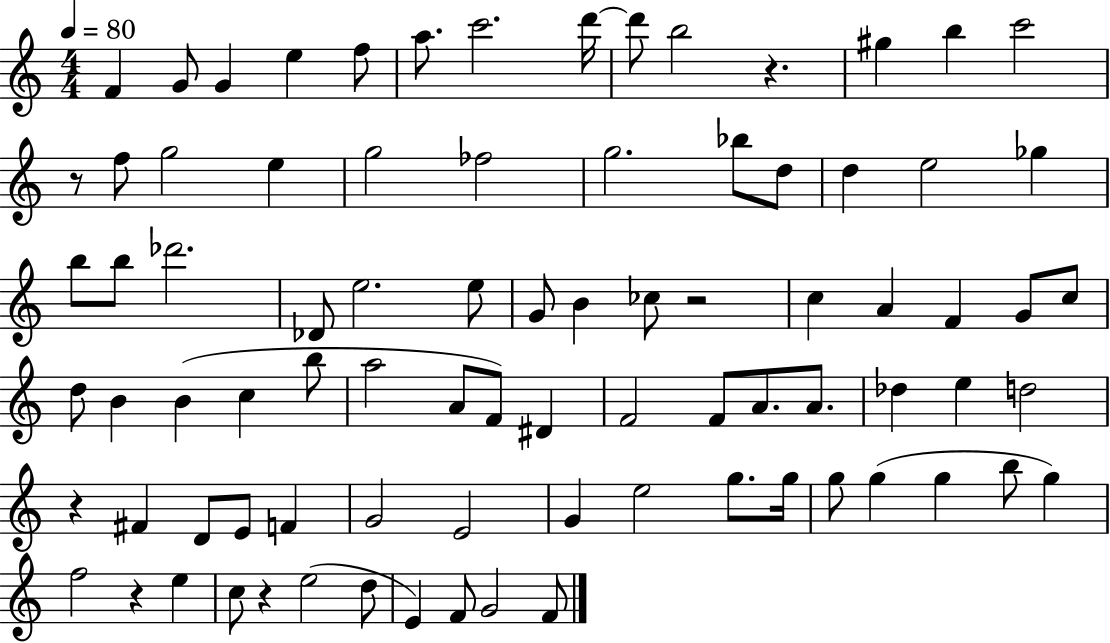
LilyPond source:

{
  \clef treble
  \numericTimeSignature
  \time 4/4
  \key c \major
  \tempo 4 = 80
  f'4 g'8 g'4 e''4 f''8 | a''8. c'''2. d'''16~ | d'''8 b''2 r4. | gis''4 b''4 c'''2 | \break r8 f''8 g''2 e''4 | g''2 fes''2 | g''2. bes''8 d''8 | d''4 e''2 ges''4 | \break b''8 b''8 des'''2. | des'8 e''2. e''8 | g'8 b'4 ces''8 r2 | c''4 a'4 f'4 g'8 c''8 | \break d''8 b'4 b'4( c''4 b''8 | a''2 a'8 f'8) dis'4 | f'2 f'8 a'8. a'8. | des''4 e''4 d''2 | \break r4 fis'4 d'8 e'8 f'4 | g'2 e'2 | g'4 e''2 g''8. g''16 | g''8 g''4( g''4 b''8 g''4) | \break f''2 r4 e''4 | c''8 r4 e''2( d''8 | e'4) f'8 g'2 f'8 | \bar "|."
}